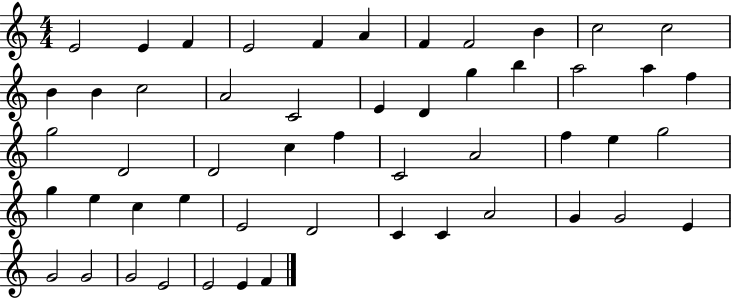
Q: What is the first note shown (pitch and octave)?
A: E4